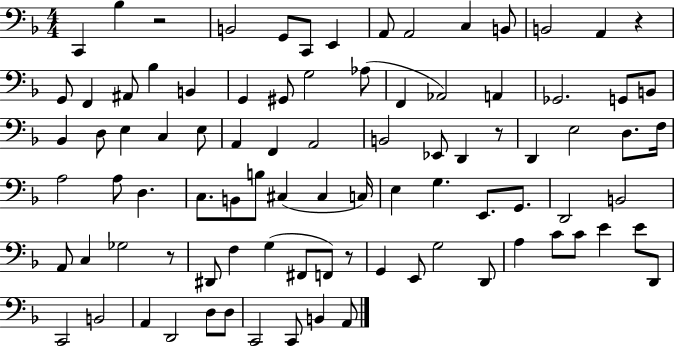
{
  \clef bass
  \numericTimeSignature
  \time 4/4
  \key f \major
  c,4 bes4 r2 | b,2 g,8 c,8 e,4 | a,8 a,2 c4 b,8 | b,2 a,4 r4 | \break g,8 f,4 ais,8 bes4 b,4 | g,4 gis,8 g2 aes8( | f,4 aes,2) a,4 | ges,2. g,8 b,8 | \break bes,4 d8 e4 c4 e8 | a,4 f,4 a,2 | b,2 ees,8 d,4 r8 | d,4 e2 d8. f16 | \break a2 a8 d4. | c8. b,8 b8 cis4( cis4 c16) | e4 g4. e,8. g,8. | d,2 b,2 | \break a,8 c4 ges2 r8 | dis,8 f4 g4( fis,8 f,8) r8 | g,4 e,8 g2 d,8 | a4 c'8 c'8 e'4 e'8 d,8 | \break c,2 b,2 | a,4 d,2 d8 d8 | c,2 c,8 b,4 a,8 | \bar "|."
}